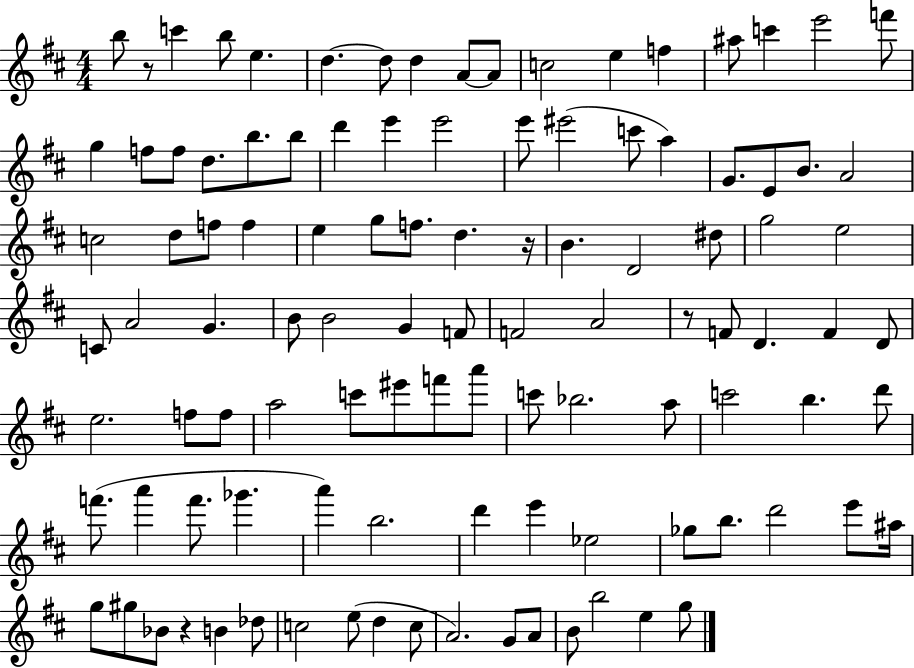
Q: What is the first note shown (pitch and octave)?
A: B5